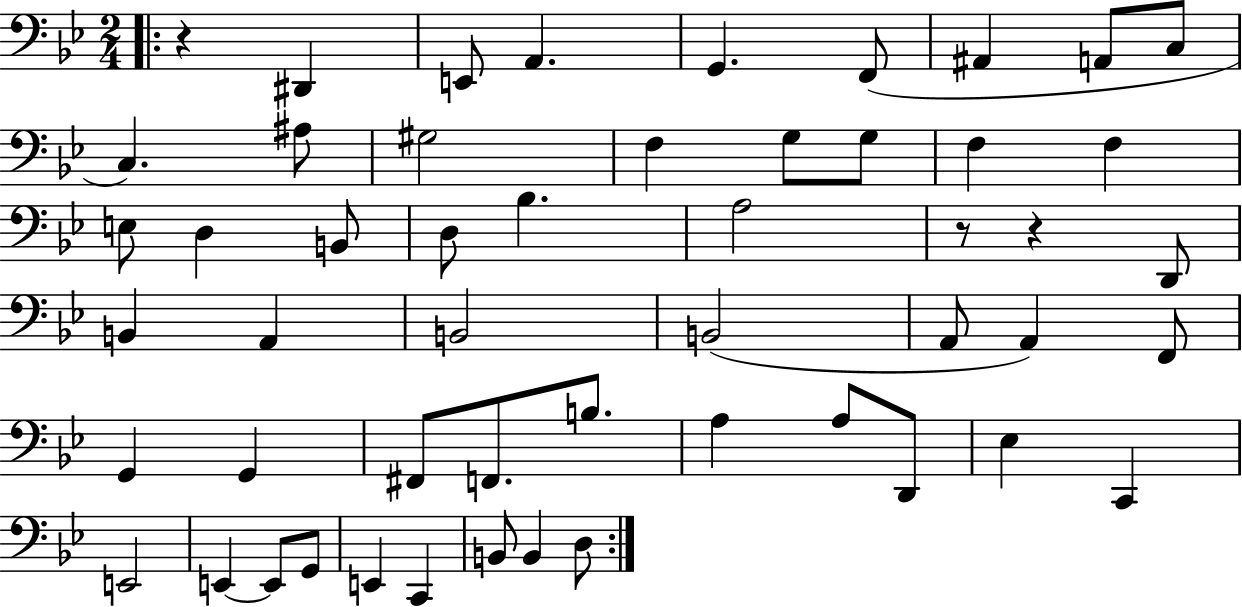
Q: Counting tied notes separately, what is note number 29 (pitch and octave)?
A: A2